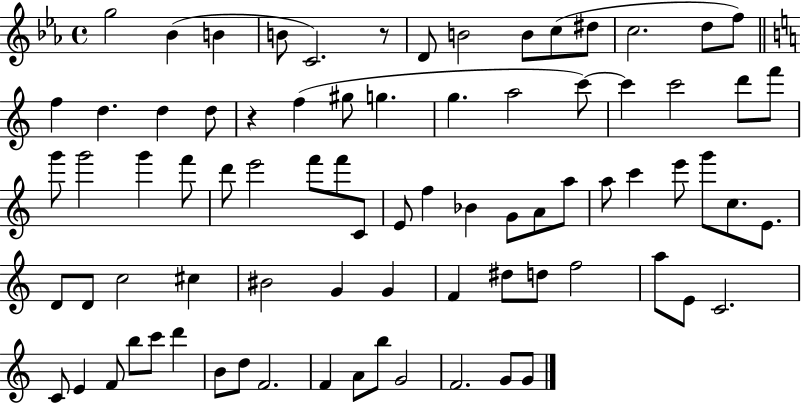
G5/h Bb4/q B4/q B4/e C4/h. R/e D4/e B4/h B4/e C5/e D#5/e C5/h. D5/e F5/e F5/q D5/q. D5/q D5/e R/q F5/q G#5/e G5/q. G5/q. A5/h C6/e C6/q C6/h D6/e F6/e G6/e G6/h G6/q F6/e D6/e E6/h F6/e F6/e C4/e E4/e F5/q Bb4/q G4/e A4/e A5/e A5/e C6/q E6/e G6/e C5/e. E4/e. D4/e D4/e C5/h C#5/q B#4/h G4/q G4/q F4/q D#5/e D5/e F5/h A5/e E4/e C4/h. C4/e E4/q F4/e B5/e C6/e D6/q B4/e D5/e F4/h. F4/q A4/e B5/e G4/h F4/h. G4/e G4/e